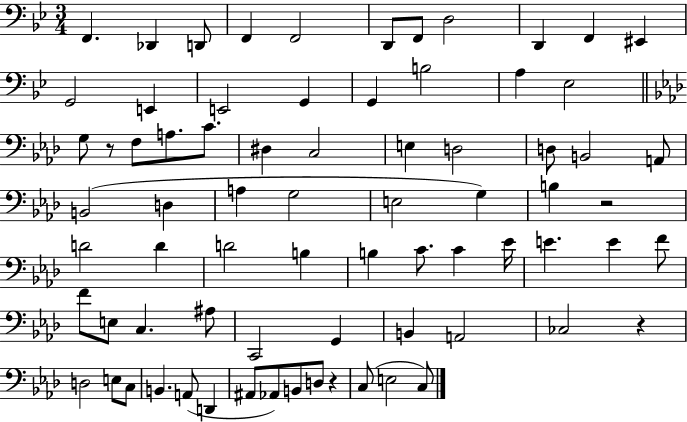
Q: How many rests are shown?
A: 4